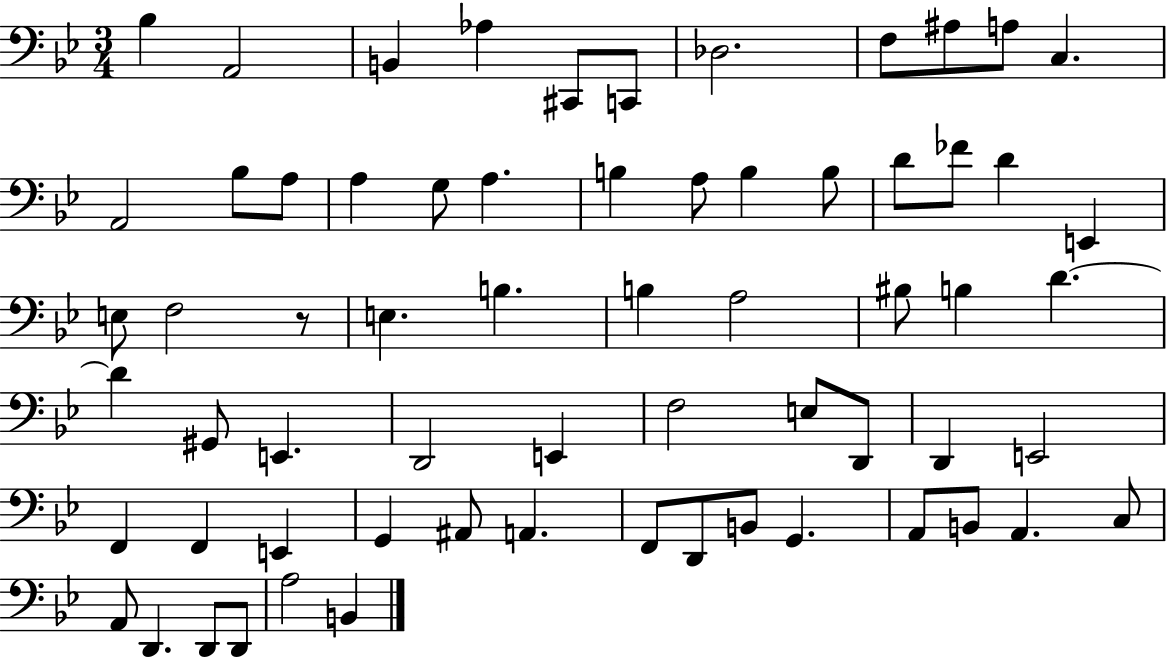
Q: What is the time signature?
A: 3/4